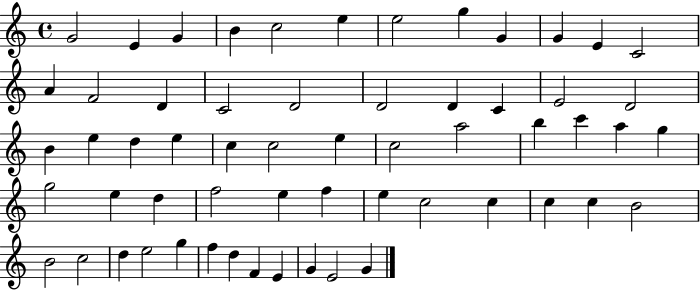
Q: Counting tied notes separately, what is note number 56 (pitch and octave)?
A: E4